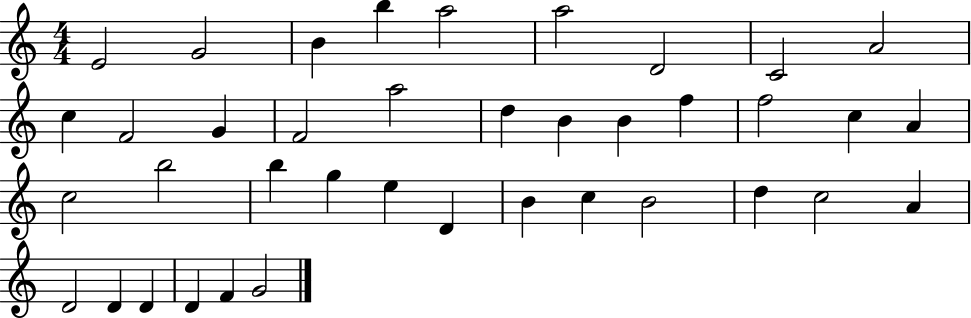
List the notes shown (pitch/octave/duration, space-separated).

E4/h G4/h B4/q B5/q A5/h A5/h D4/h C4/h A4/h C5/q F4/h G4/q F4/h A5/h D5/q B4/q B4/q F5/q F5/h C5/q A4/q C5/h B5/h B5/q G5/q E5/q D4/q B4/q C5/q B4/h D5/q C5/h A4/q D4/h D4/q D4/q D4/q F4/q G4/h